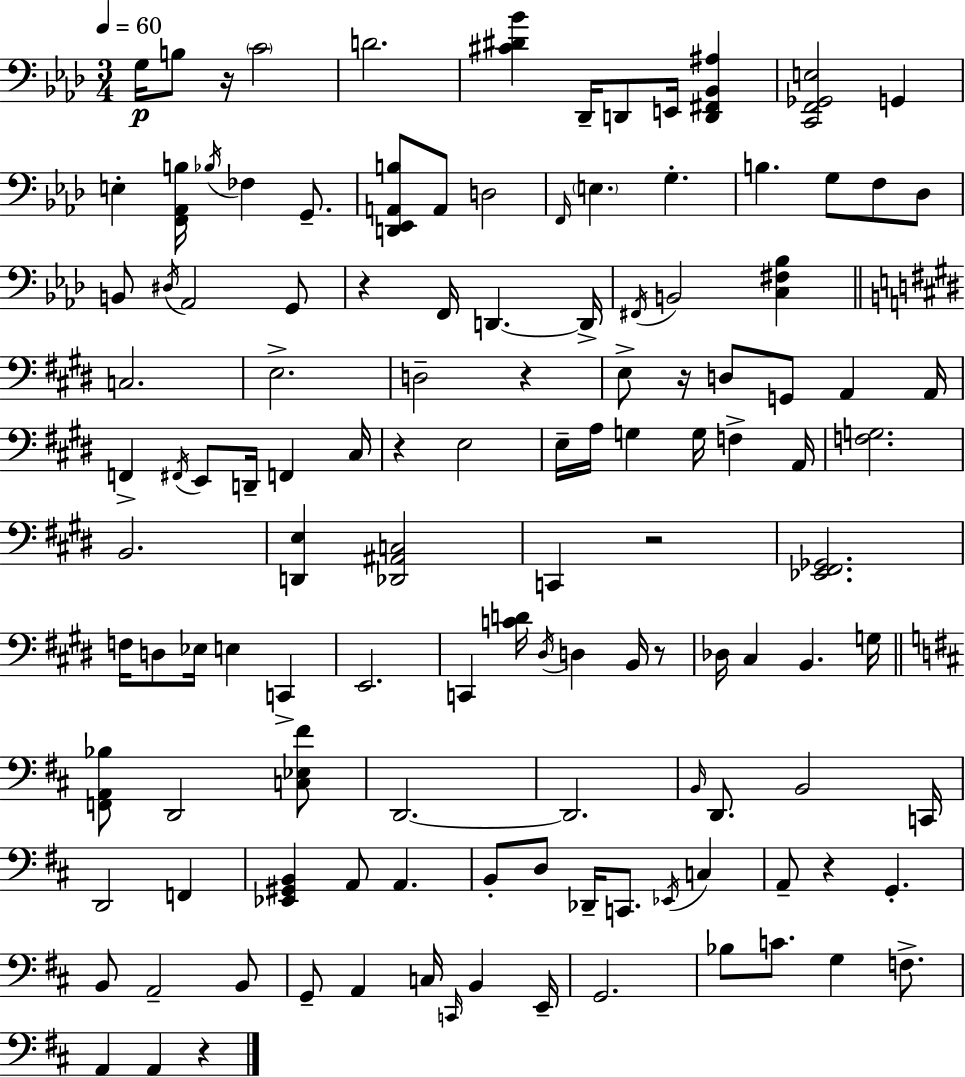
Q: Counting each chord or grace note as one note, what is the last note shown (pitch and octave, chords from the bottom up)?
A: A2